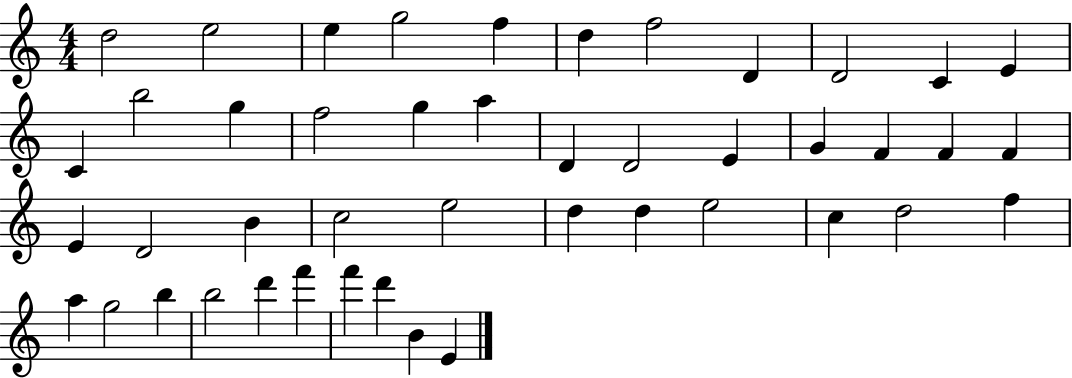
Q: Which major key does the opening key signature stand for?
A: C major